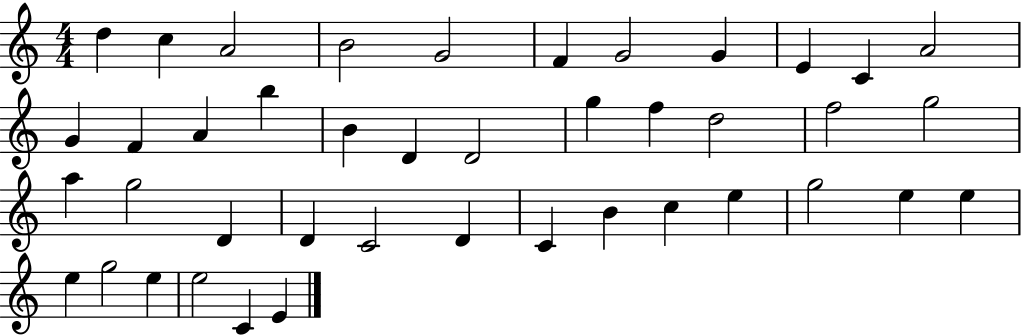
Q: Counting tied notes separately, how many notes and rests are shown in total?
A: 42